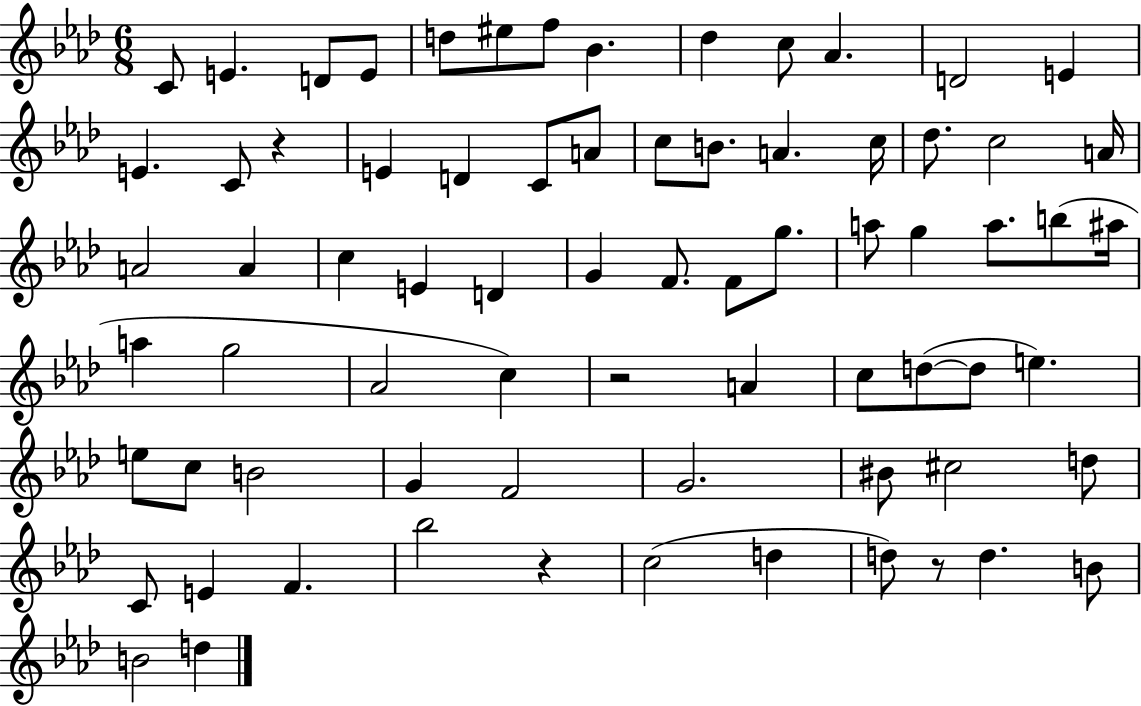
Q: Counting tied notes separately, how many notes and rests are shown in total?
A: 73